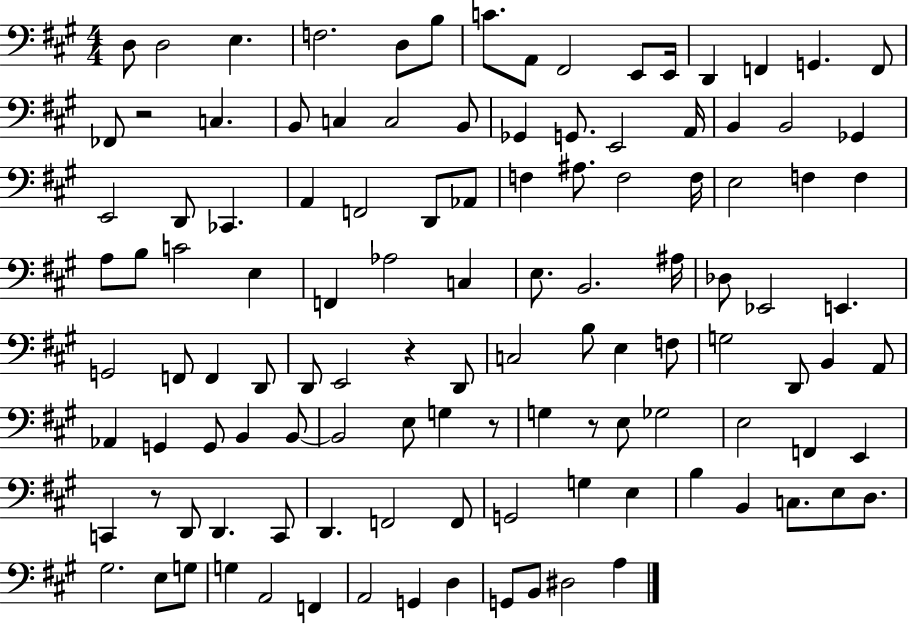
X:1
T:
M:4/4
L:1/8
K:A clef=bass
D, D,4 E,3 | =F,6 D, B, | =C3/2 A,, F,,4 E,, E,,/2 | D,,2 =F,,2 =G,,3 =F,, |
_F,, z4 =C,3 | B,, =C,2 =C,4 B,, | _G,,2 =G,,3/2 E,,4 A,,/2 | B,,2 B,,4 _G,,2 |
E,,4 D,, _C,,3 | A,,2 =F,,4 D,, _A,, | =F,2 ^A,3/2 =F,4 =F,/2 | E,4 =F,2 =F,2 |
A, B, =C4 E,2 | =F,,2 _A,4 =C,2 | E,3/2 B,,6 ^A,/2 | _D, _E,,4 =E,,3 |
=G,,4 =F,, =F,,2 D,, | D,, E,,4 z2 D,, | =C,4 B, E,2 =F, | =G,4 D,, B,,2 A,, |
_A,,2 =G,,2 =G,, B,,2 B,,- | B,,4 E, =G,2 z | =G,2 z E, _G,4 | E,4 =F,,2 E,,2 |
=C,,2 z D,, D,,3 =C,, | D,,3 =F,,4 =F,, | =G,,4 =G,2 E,2 | B,2 B,,2 =C,3/2 E, D,3/2 |
G,6 E, =G, | =G,2 A,,4 =F,,2 | A,,4 =G,,2 D,2 | =G,, B,, ^D,4 A,2 |]